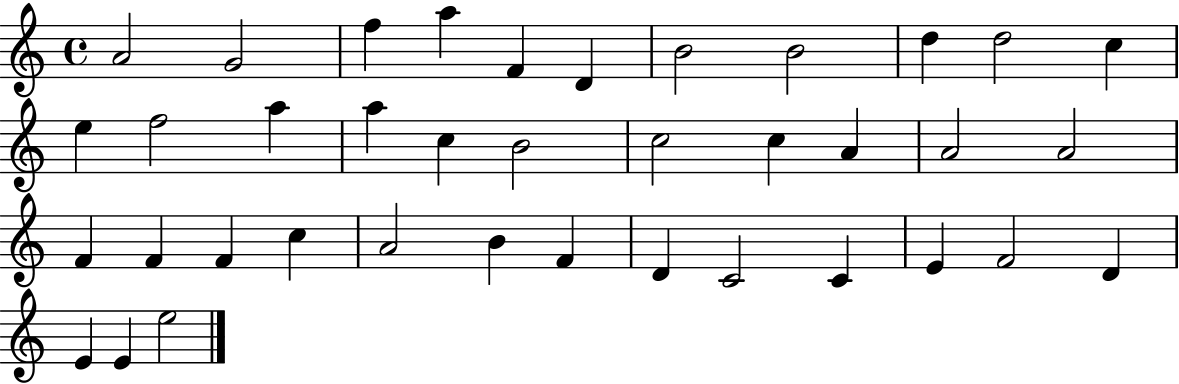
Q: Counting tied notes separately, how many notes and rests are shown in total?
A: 38